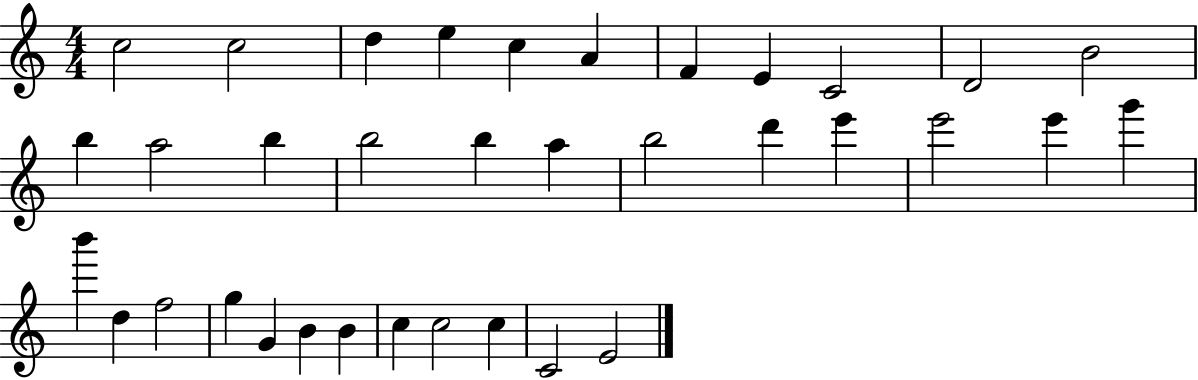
{
  \clef treble
  \numericTimeSignature
  \time 4/4
  \key c \major
  c''2 c''2 | d''4 e''4 c''4 a'4 | f'4 e'4 c'2 | d'2 b'2 | \break b''4 a''2 b''4 | b''2 b''4 a''4 | b''2 d'''4 e'''4 | e'''2 e'''4 g'''4 | \break b'''4 d''4 f''2 | g''4 g'4 b'4 b'4 | c''4 c''2 c''4 | c'2 e'2 | \break \bar "|."
}